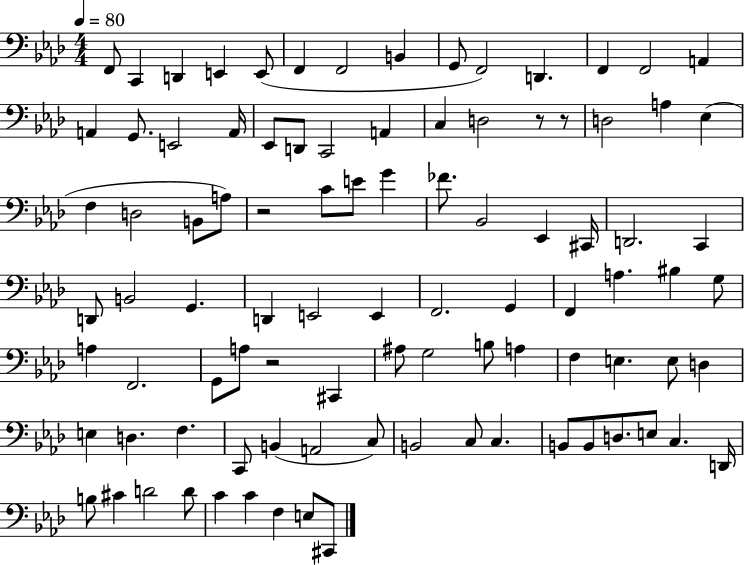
{
  \clef bass
  \numericTimeSignature
  \time 4/4
  \key aes \major
  \tempo 4 = 80
  f,8 c,4 d,4 e,4 e,8( | f,4 f,2 b,4 | g,8 f,2) d,4. | f,4 f,2 a,4 | \break a,4 g,8. e,2 a,16 | ees,8 d,8 c,2 a,4 | c4 d2 r8 r8 | d2 a4 ees4( | \break f4 d2 b,8 a8) | r2 c'8 e'8 g'4 | fes'8. bes,2 ees,4 cis,16 | d,2. c,4 | \break d,8 b,2 g,4. | d,4 e,2 e,4 | f,2. g,4 | f,4 a4. bis4 g8 | \break a4 f,2. | g,8 a8 r2 cis,4 | ais8 g2 b8 a4 | f4 e4. e8 d4 | \break e4 d4. f4. | c,8 b,4( a,2 c8) | b,2 c8 c4. | b,8 b,8 d8. e8 c4. d,16 | \break b8 cis'4 d'2 d'8 | c'4 c'4 f4 e8 cis,8 | \bar "|."
}